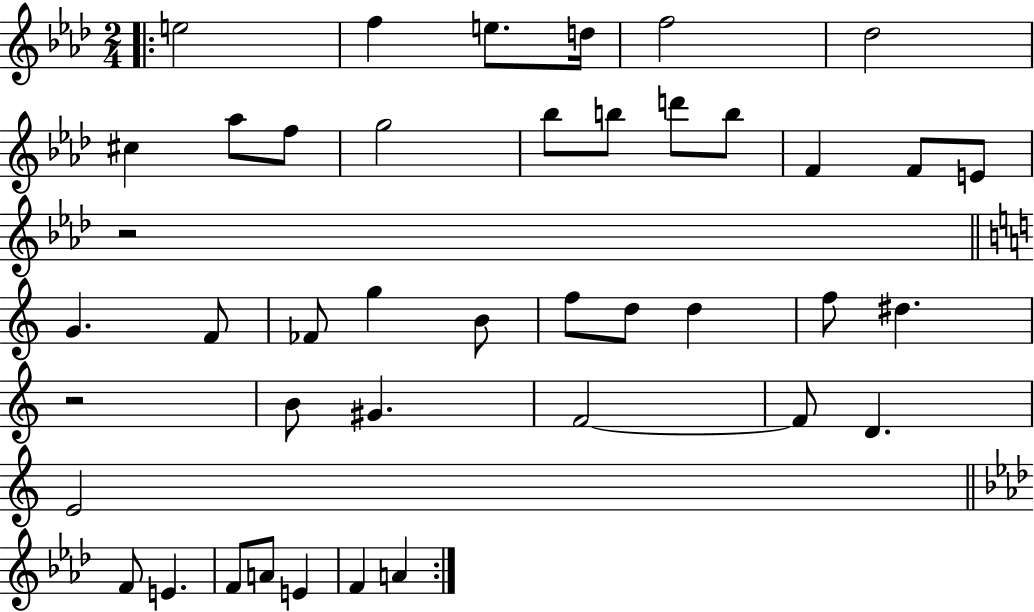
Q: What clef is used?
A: treble